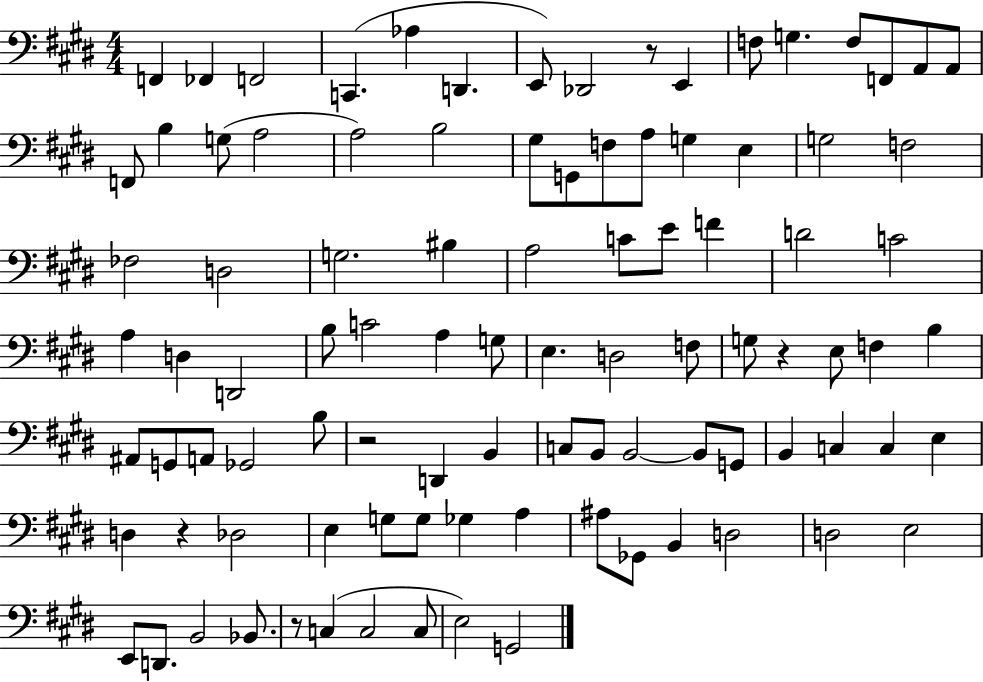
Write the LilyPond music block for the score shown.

{
  \clef bass
  \numericTimeSignature
  \time 4/4
  \key e \major
  f,4 fes,4 f,2 | c,4.( aes4 d,4. | e,8) des,2 r8 e,4 | f8 g4. f8 f,8 a,8 a,8 | \break f,8 b4 g8( a2 | a2) b2 | gis8 g,8 f8 a8 g4 e4 | g2 f2 | \break fes2 d2 | g2. bis4 | a2 c'8 e'8 f'4 | d'2 c'2 | \break a4 d4 d,2 | b8 c'2 a4 g8 | e4. d2 f8 | g8 r4 e8 f4 b4 | \break ais,8 g,8 a,8 ges,2 b8 | r2 d,4 b,4 | c8 b,8 b,2~ b,8 g,8 | b,4 c4 c4 e4 | \break d4 r4 des2 | e4 g8 g8 ges4 a4 | ais8 ges,8 b,4 d2 | d2 e2 | \break e,8 d,8. b,2 bes,8. | r8 c4( c2 c8 | e2) g,2 | \bar "|."
}